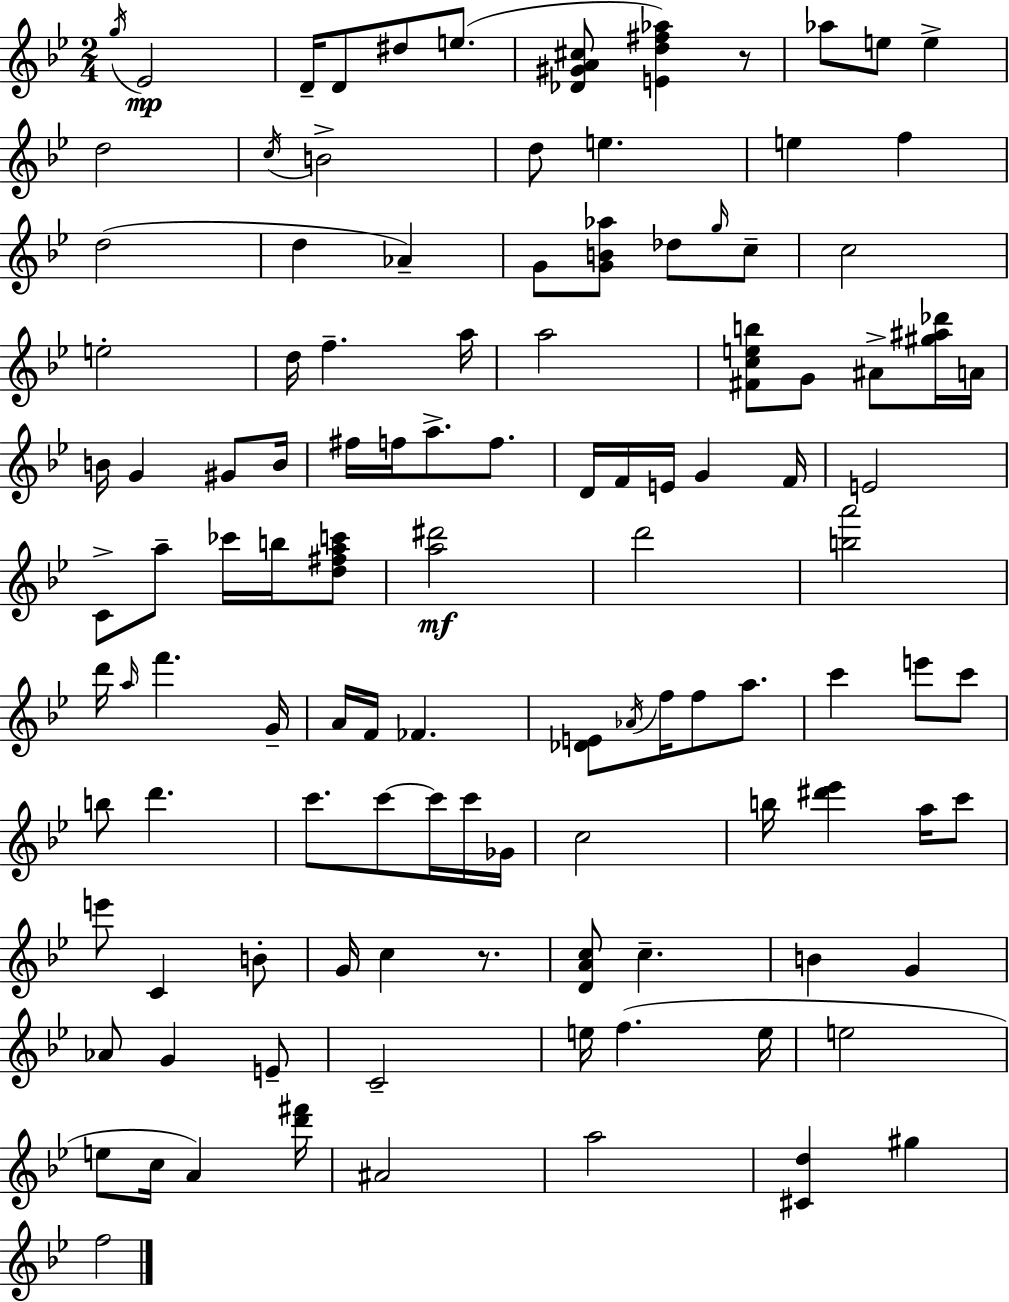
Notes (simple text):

{G5/s} Eb4/h D4/s D4/e D#5/e E5/e. [Db4,G#4,A4,C#5]/e [E4,D5,F#5,Ab5]/q R/e Ab5/e E5/e E5/q D5/h {C5/s} B4/h D5/e E5/q. E5/q F5/q D5/h D5/q Ab4/q G4/e [G4,B4,Ab5]/e Db5/e {G5/s} C5/e C5/h E5/h D5/s F5/q. A5/s A5/h [F#4,C5,E5,B5]/e G4/e A#4/e [G#5,A#5,Db6]/s A4/s B4/s G4/q G#4/e B4/s F#5/s F5/s A5/e. F5/e. D4/s F4/s E4/s G4/q F4/s E4/h C4/e A5/e Cb6/s B5/s [D5,F#5,A5,C6]/e [A5,D#6]/h D6/h [B5,A6]/h D6/s {A5/s} F6/q. G4/s A4/s F4/s Fb4/q. [Db4,E4]/e {Ab4/s} F5/s F5/e A5/e. C6/q E6/e C6/e B5/e D6/q. C6/e. C6/e C6/s C6/s Gb4/s C5/h B5/s [D#6,Eb6]/q A5/s C6/e E6/e C4/q B4/e G4/s C5/q R/e. [D4,A4,C5]/e C5/q. B4/q G4/q Ab4/e G4/q E4/e C4/h E5/s F5/q. E5/s E5/h E5/e C5/s A4/q [D6,F#6]/s A#4/h A5/h [C#4,D5]/q G#5/q F5/h